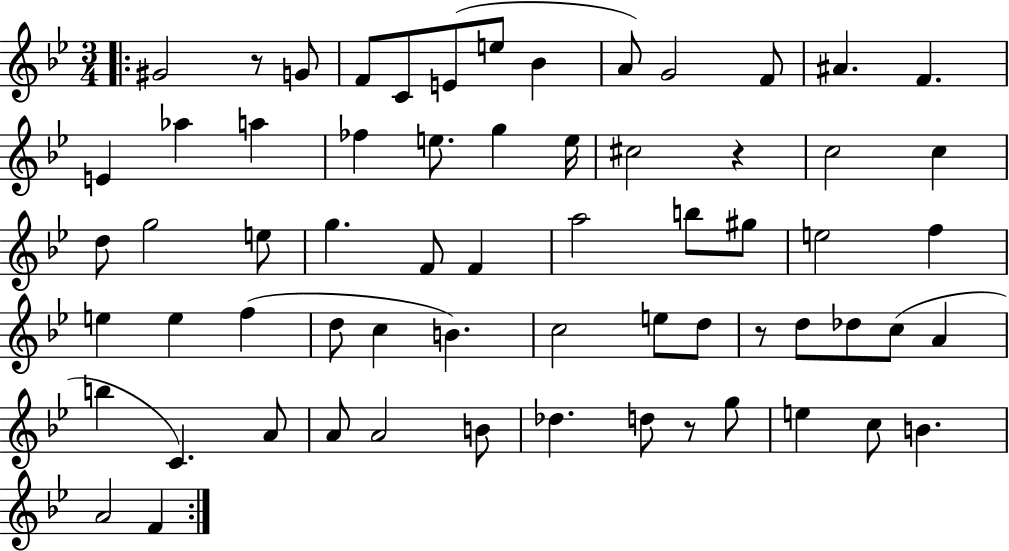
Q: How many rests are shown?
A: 4